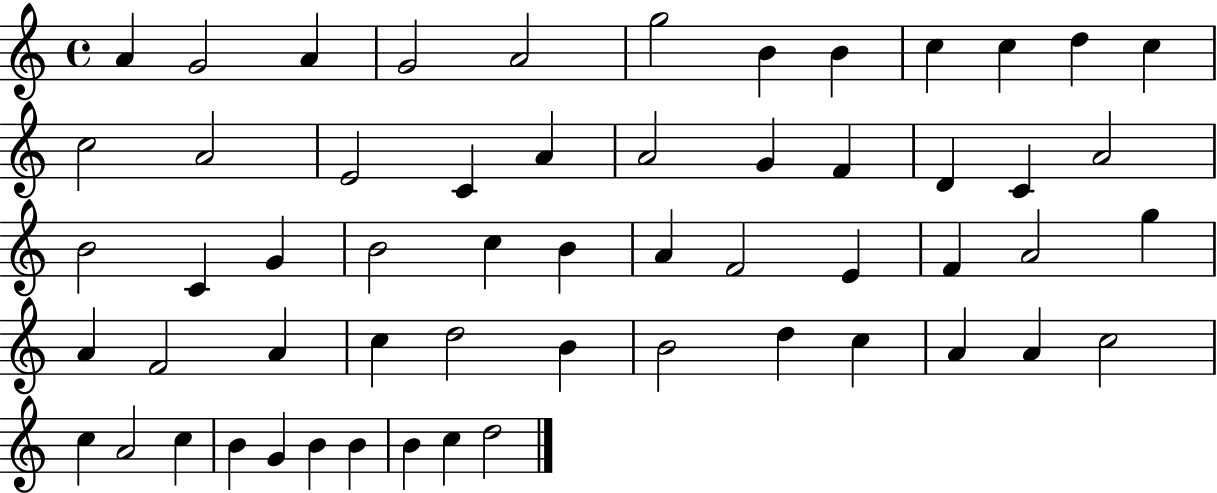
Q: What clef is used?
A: treble